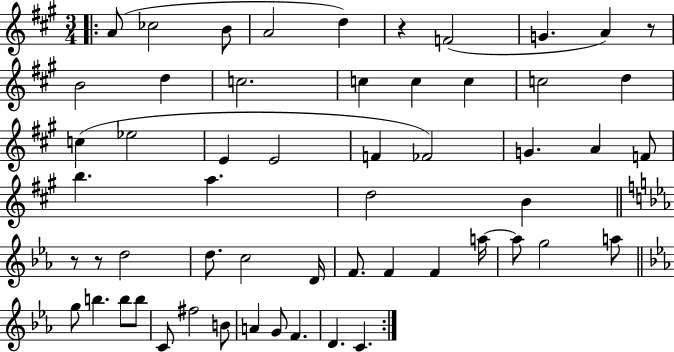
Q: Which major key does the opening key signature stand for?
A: A major